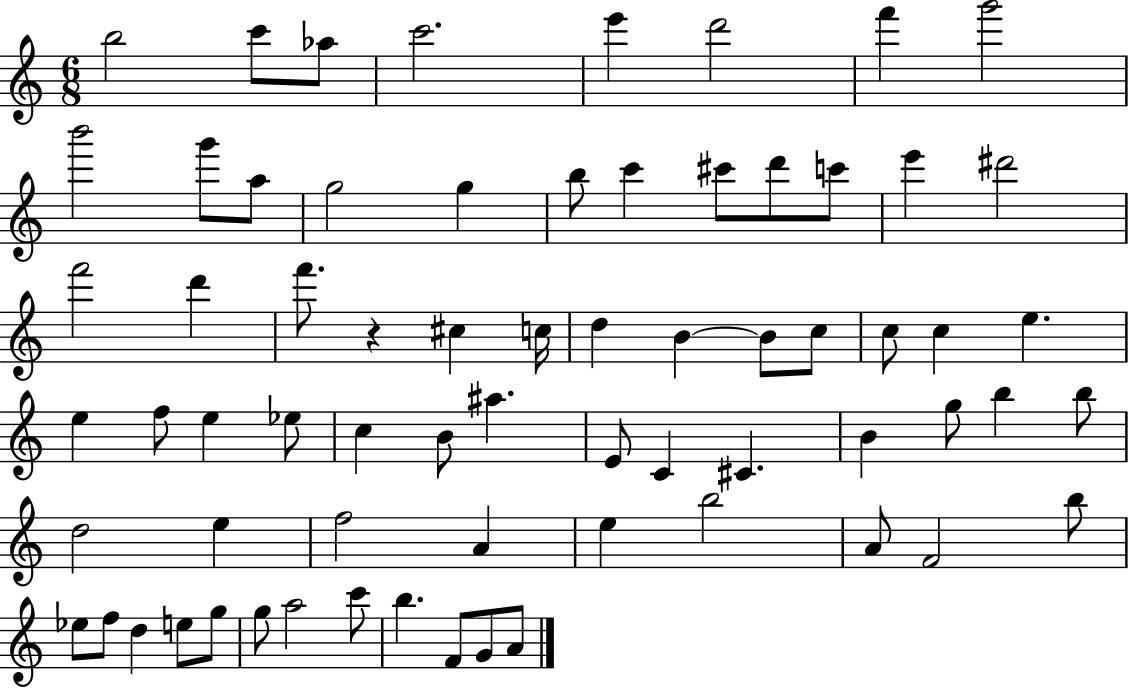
X:1
T:
M:6/8
L:1/8
K:C
b4 c' _a | c'6 | e'2 d'4 | f'2 g'4 |
b'4 g' a | g4 g2 | b c'2 ^c' d' =c' | e'2 ^d'4 |
f'4 d'2 | f'3/2 z2 ^c2 =c/2 | d2 B2- B c | c c2 e3 |
e2 f e2 _e | c2 B ^a3 | E C2 ^C3 | B2 g b2 b |
d4 e2 | f4 A2 | e2 b4 | A F4 b |
_e f d2 =e g | g a4 c' | b3 F G A |]